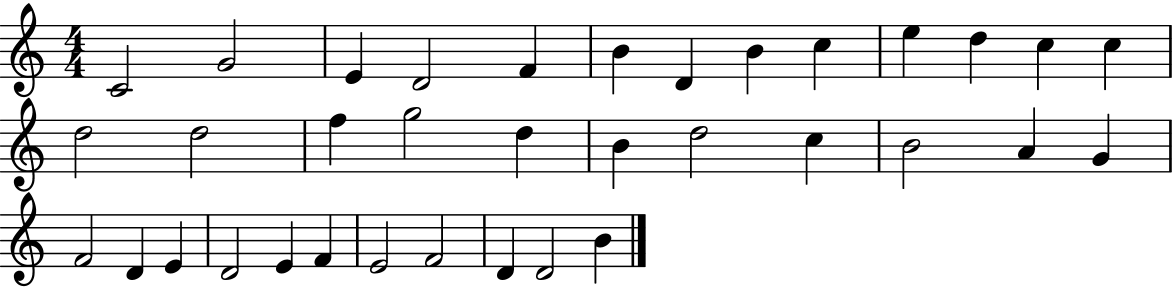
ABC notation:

X:1
T:
M:4/4
L:1/8
K:C
C4 G4 | E2 D4 F2 | B2 D2 B2 c2 | e2 d2 c2 c2 |
d4 d4 | f2 g4 d2 | B2 d4 c2 | B4 A2 G2 |
F4 D2 E2 | D4 E2 F2 | E4 F4 | D2 D4 B2 |]